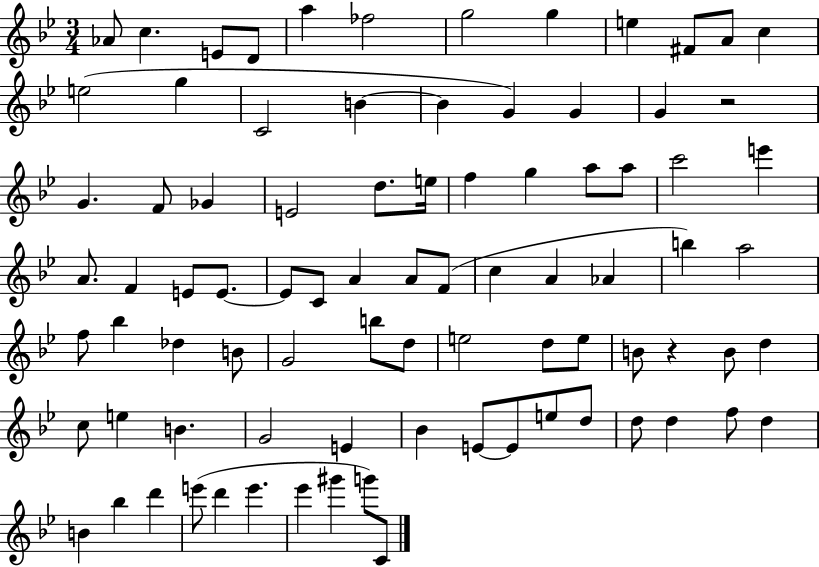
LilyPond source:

{
  \clef treble
  \numericTimeSignature
  \time 3/4
  \key bes \major
  aes'8 c''4. e'8 d'8 | a''4 fes''2 | g''2 g''4 | e''4 fis'8 a'8 c''4 | \break e''2( g''4 | c'2 b'4~ | b'4 g'4) g'4 | g'4 r2 | \break g'4. f'8 ges'4 | e'2 d''8. e''16 | f''4 g''4 a''8 a''8 | c'''2 e'''4 | \break a'8. f'4 e'8 e'8.~ | e'8 c'8 a'4 a'8 f'8( | c''4 a'4 aes'4 | b''4) a''2 | \break f''8 bes''4 des''4 b'8 | g'2 b''8 d''8 | e''2 d''8 e''8 | b'8 r4 b'8 d''4 | \break c''8 e''4 b'4. | g'2 e'4 | bes'4 e'8~ e'8 e''8 d''8 | d''8 d''4 f''8 d''4 | \break b'4 bes''4 d'''4 | e'''8( d'''4 e'''4. | ees'''4 gis'''4 g'''8) c'8 | \bar "|."
}